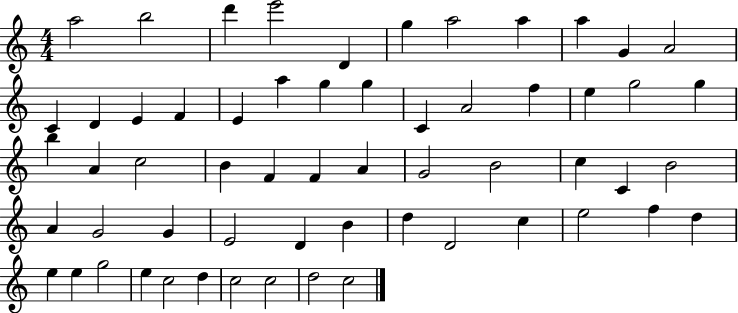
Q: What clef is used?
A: treble